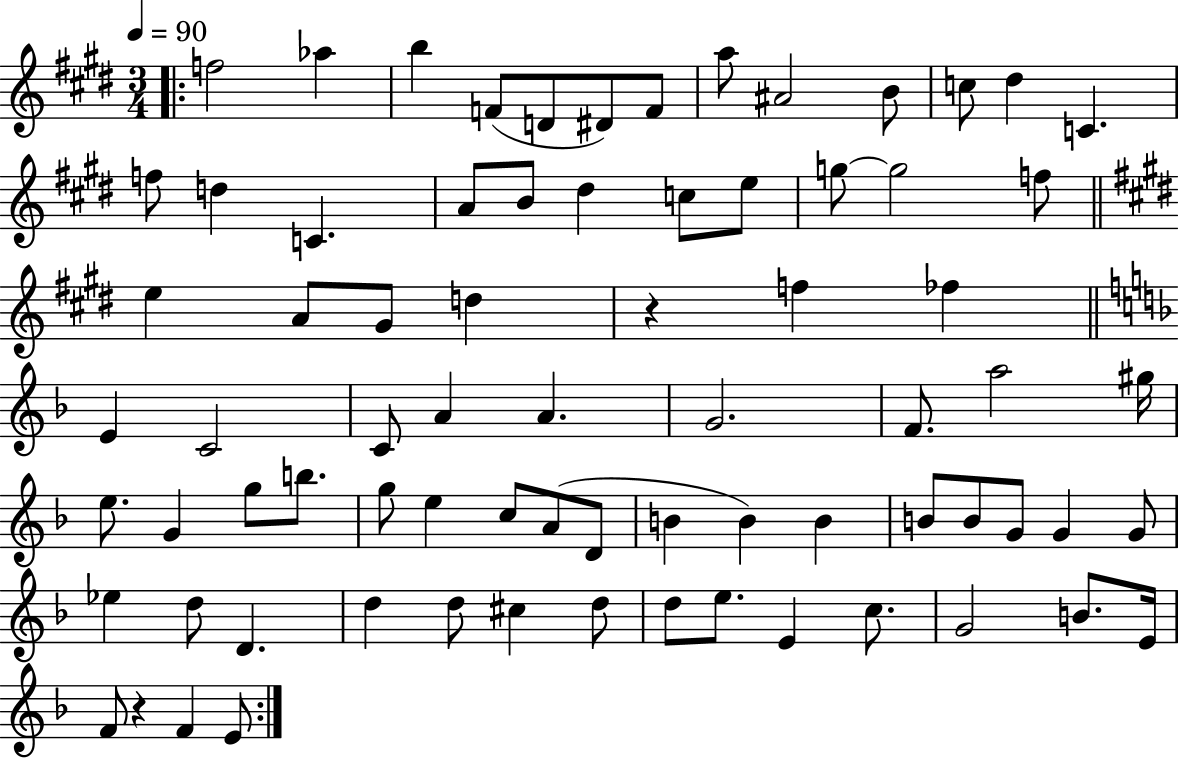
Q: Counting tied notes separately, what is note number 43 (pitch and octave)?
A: B5